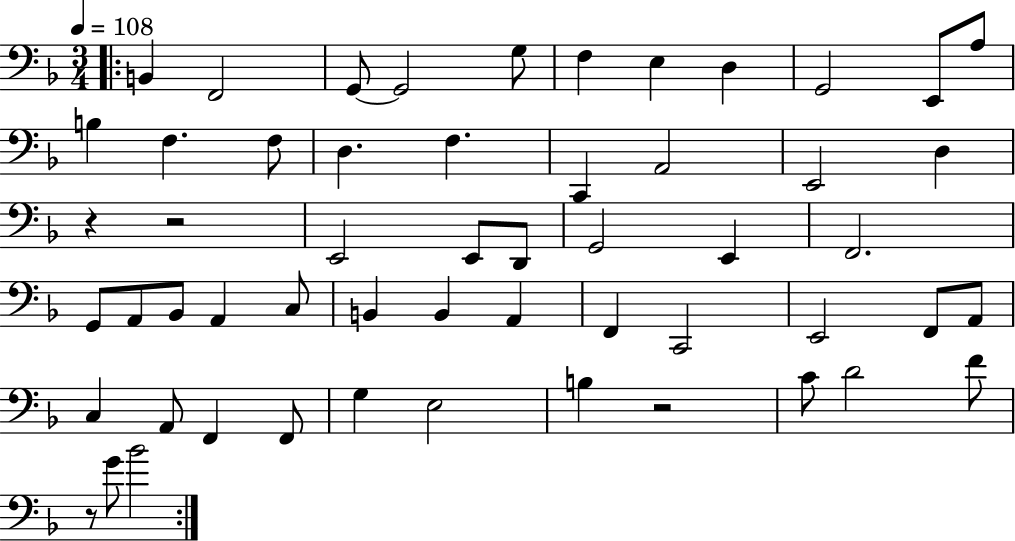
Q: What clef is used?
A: bass